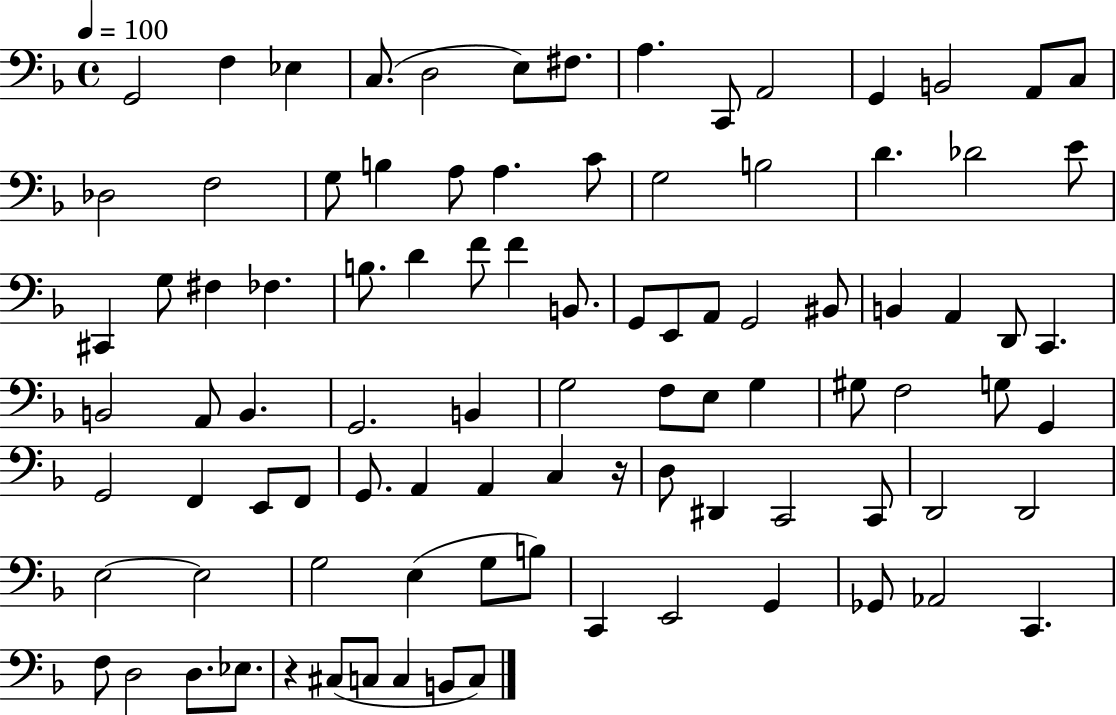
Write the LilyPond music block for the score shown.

{
  \clef bass
  \time 4/4
  \defaultTimeSignature
  \key f \major
  \tempo 4 = 100
  g,2 f4 ees4 | c8.( d2 e8) fis8. | a4. c,8 a,2 | g,4 b,2 a,8 c8 | \break des2 f2 | g8 b4 a8 a4. c'8 | g2 b2 | d'4. des'2 e'8 | \break cis,4 g8 fis4 fes4. | b8. d'4 f'8 f'4 b,8. | g,8 e,8 a,8 g,2 bis,8 | b,4 a,4 d,8 c,4. | \break b,2 a,8 b,4. | g,2. b,4 | g2 f8 e8 g4 | gis8 f2 g8 g,4 | \break g,2 f,4 e,8 f,8 | g,8. a,4 a,4 c4 r16 | d8 dis,4 c,2 c,8 | d,2 d,2 | \break e2~ e2 | g2 e4( g8 b8) | c,4 e,2 g,4 | ges,8 aes,2 c,4. | \break f8 d2 d8. ees8. | r4 cis8( c8 c4 b,8 c8) | \bar "|."
}